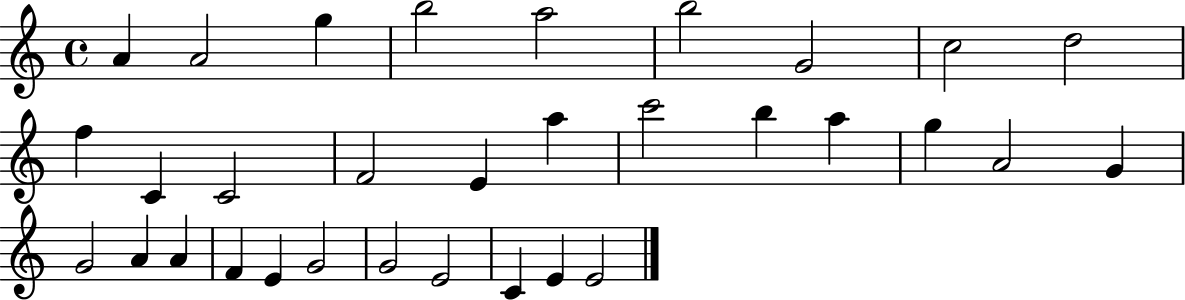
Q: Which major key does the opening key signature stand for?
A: C major